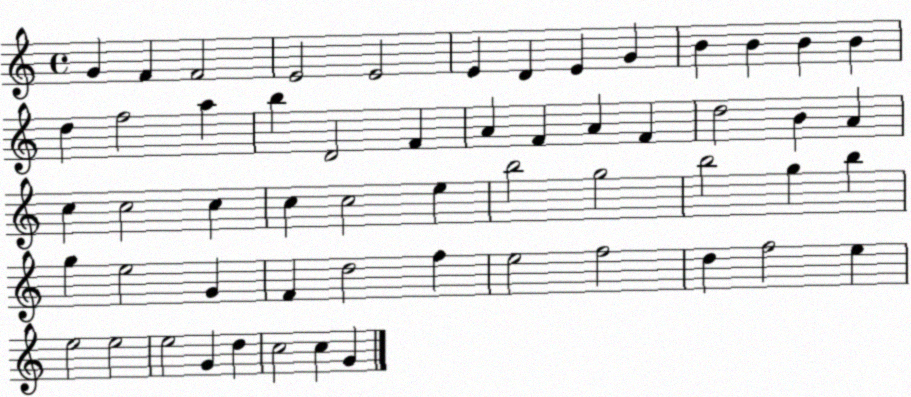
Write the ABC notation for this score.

X:1
T:
M:C
L:1/8
K:C
G2 F2 F4 | E4 E4 | E2 D2 E2 G2 | B2 B2 B2 B2 |
d2 f4 a2 | b2 D4 F2 | A2 F2 A2 F2 | d4 B2 A2 |
c2 c4 c2 | c2 c4 e2 | b4 g4 | b4 g2 b2 |
g2 e4 G2 | F2 d4 f2 | e4 f4 | d2 f4 e2 |
e4 e4 | e4 G2 d2 | c4 c2 G2 |]